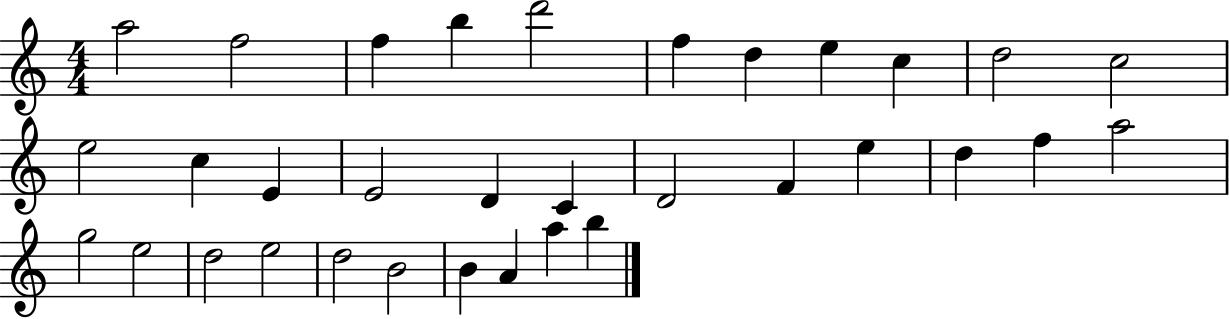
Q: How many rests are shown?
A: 0